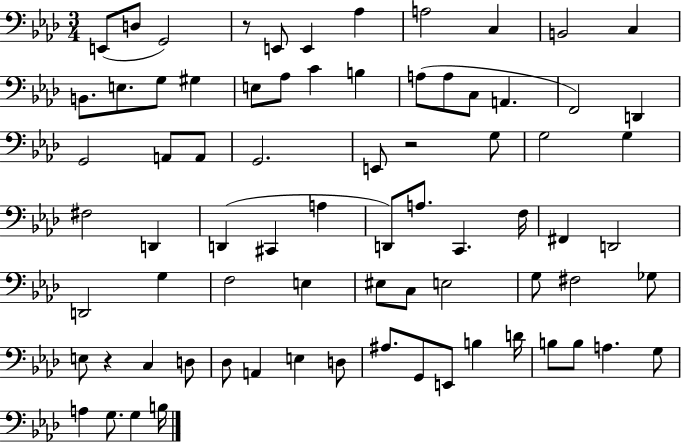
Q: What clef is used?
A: bass